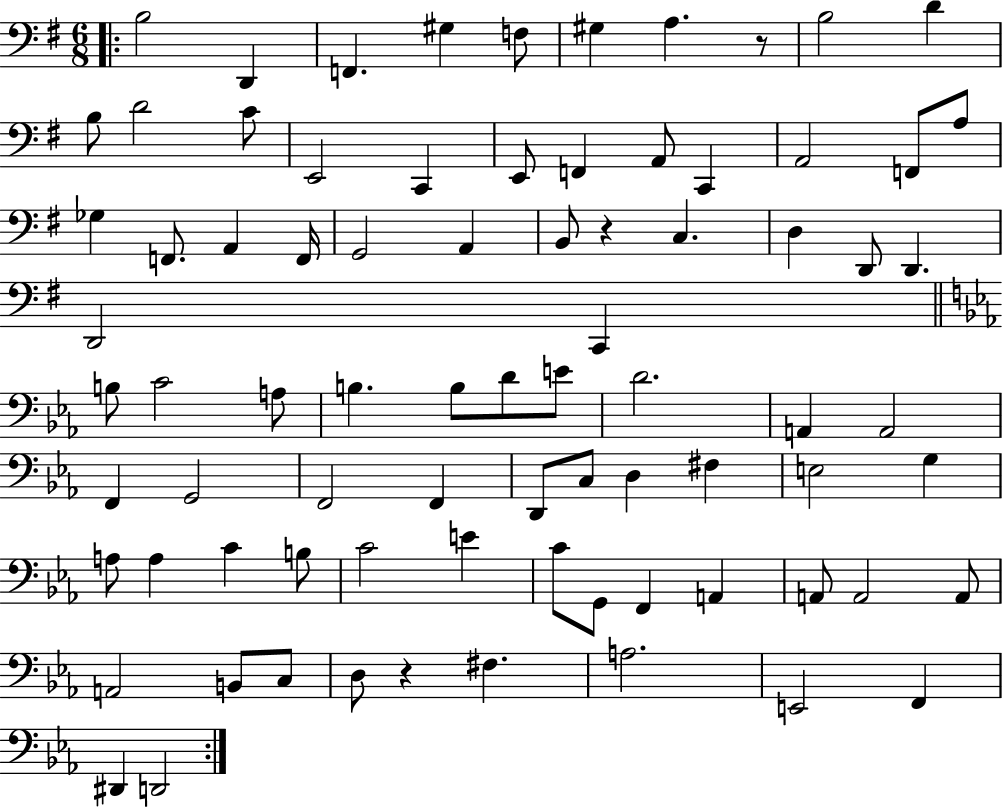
{
  \clef bass
  \numericTimeSignature
  \time 6/8
  \key g \major
  \repeat volta 2 { \bar ".|:" b2 d,4 | f,4. gis4 f8 | gis4 a4. r8 | b2 d'4 | \break b8 d'2 c'8 | e,2 c,4 | e,8 f,4 a,8 c,4 | a,2 f,8 a8 | \break ges4 f,8. a,4 f,16 | g,2 a,4 | b,8 r4 c4. | d4 d,8 d,4. | \break d,2 c,4 | \bar "||" \break \key c \minor b8 c'2 a8 | b4. b8 d'8 e'8 | d'2. | a,4 a,2 | \break f,4 g,2 | f,2 f,4 | d,8 c8 d4 fis4 | e2 g4 | \break a8 a4 c'4 b8 | c'2 e'4 | c'8 g,8 f,4 a,4 | a,8 a,2 a,8 | \break a,2 b,8 c8 | d8 r4 fis4. | a2. | e,2 f,4 | \break dis,4 d,2 | }
}